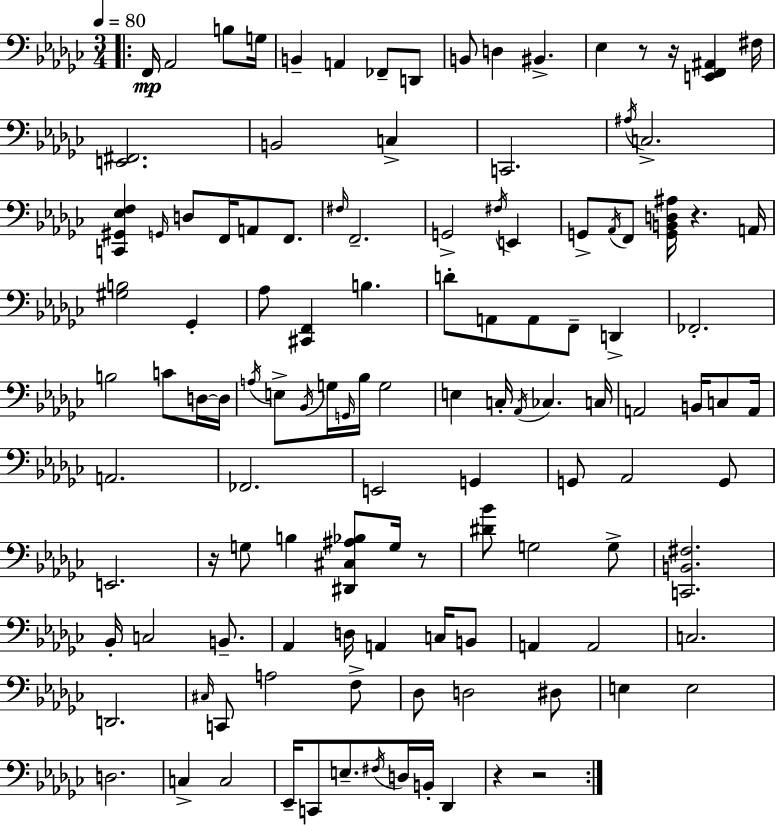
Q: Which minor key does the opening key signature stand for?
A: Eb minor